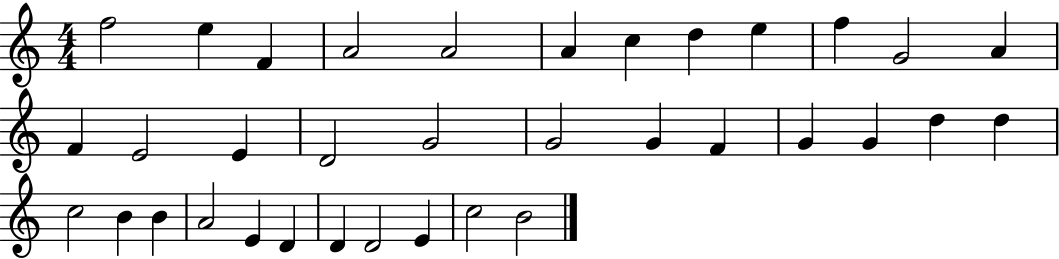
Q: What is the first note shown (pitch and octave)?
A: F5